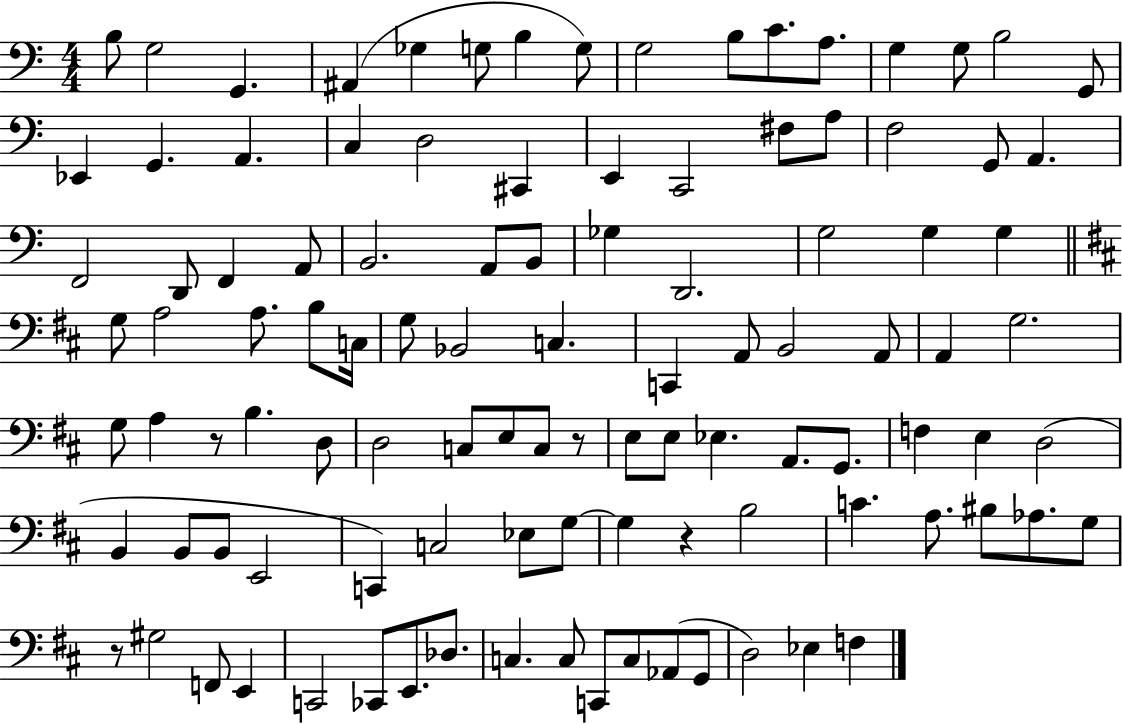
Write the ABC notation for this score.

X:1
T:
M:4/4
L:1/8
K:C clef=bass
B, G,4 G,,3 | (^A,,2 _G,2 =G, B,2 =G,) | G,4 B, C3/2 A,3/2 | G,2 G, B,4 G,, |
_E,,2 G,,3 A,,3 | C,2 D,4 ^C,,2 | E,,2 C,,4 ^F, A, | F,4 G,, A,,3 |
F,,4 D,, F,,2 A,, | B,,6 A,, B,, | _G,2 D,,6 | G,4 G,2 G,2 ||
K:Bm clef=bass
G, A,4 A,3/2 B, =C,/2 | G, _B,,4 =C,3 | =C,,2 A,, B,,4 A,, | A,,2 G,6 |
G, A,2 z B,3 D, | D,4 =C, E, =C, z | E, E, _E,3 A,,3/2 G,,3/2 | =F,2 E,2 (D,4 |
B,,2 B,, B,, E,,4 | =C,,2) =C,4 _E, G,- | G,2 z2 B,4 | =C3 A,3/2 ^B, _A,3/2 G, |
z ^G,4 =F,, E,,2 | =C,,4 _C,, E,,3/2 _D,3/2 | =C,3 =C, =C,, =C, (_A,, G,, | D,4) _E,2 =F,2 |]